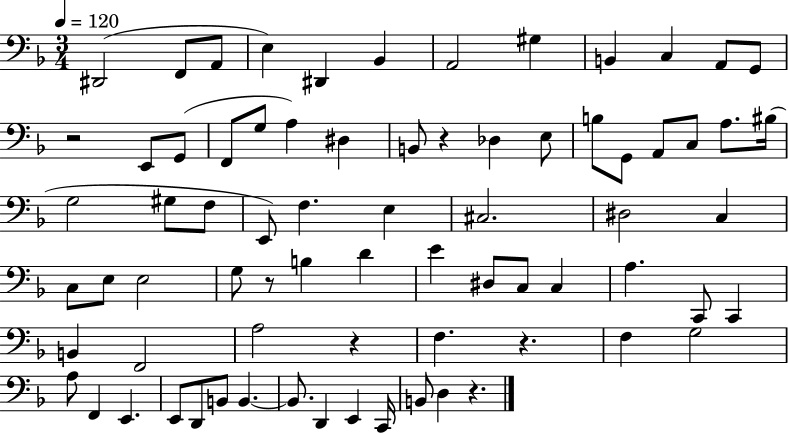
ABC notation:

X:1
T:
M:3/4
L:1/8
Q:1/4=120
K:F clef=bass
(^D,,4 F,, A,, | E,2) ^D,,2 B,,2 | A,,4 ^G,2 | =B,,2 C,2 A,, G,, |
z4 E,, (G,, | F,, G, A,2) ^D,2 | =B,, z2 _D,2 E, | =B, G,, A,, C, A,3/2 (^B,/2 |
G,4 ^G, F, | E,,) F,3 E,2 | ^C,6 | ^D,4 C,2 |
C, E, E,4 | G, z =B,2 D2 | E2 ^D, C, C,2 | A,3 C,, C,,2 |
=B,,2 F,,4 | A,4 z2 | F,3 z3 | F,2 G,4 |
A, F,,2 E,,3 | E,, D,, =B,, =B,,3- | =B,,3/2 D,,2 E,,2 C,,/2 | =B,, D,2 z3 |]